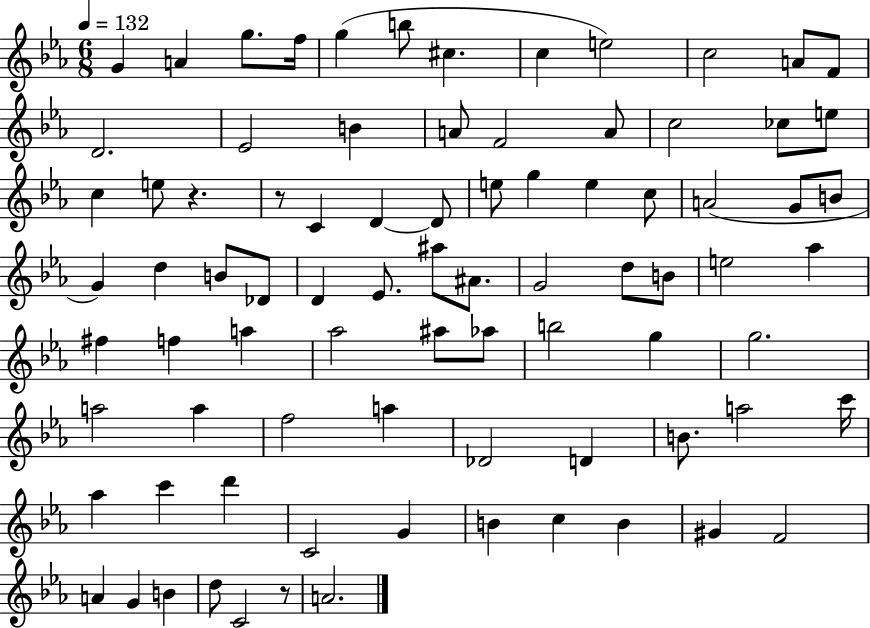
G4/q A4/q G5/e. F5/s G5/q B5/e C#5/q. C5/q E5/h C5/h A4/e F4/e D4/h. Eb4/h B4/q A4/e F4/h A4/e C5/h Cb5/e E5/e C5/q E5/e R/q. R/e C4/q D4/q D4/e E5/e G5/q E5/q C5/e A4/h G4/e B4/e G4/q D5/q B4/e Db4/e D4/q Eb4/e. A#5/e A#4/e. G4/h D5/e B4/e E5/h Ab5/q F#5/q F5/q A5/q Ab5/h A#5/e Ab5/e B5/h G5/q G5/h. A5/h A5/q F5/h A5/q Db4/h D4/q B4/e. A5/h C6/s Ab5/q C6/q D6/q C4/h G4/q B4/q C5/q B4/q G#4/q F4/h A4/q G4/q B4/q D5/e C4/h R/e A4/h.